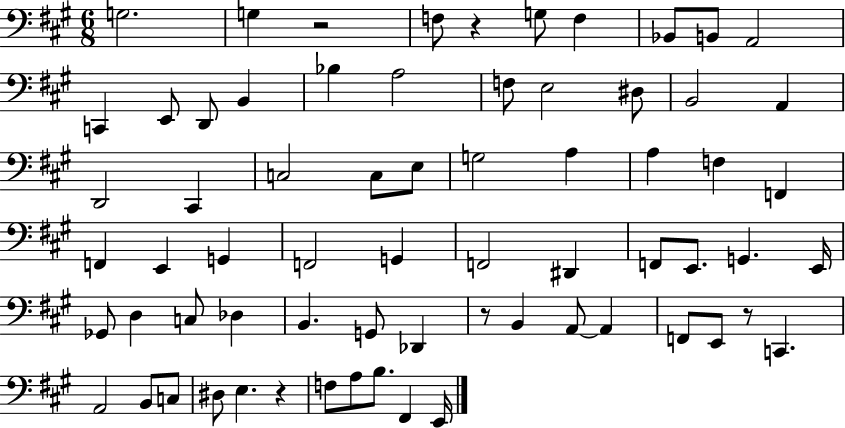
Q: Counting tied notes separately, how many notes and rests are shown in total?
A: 68